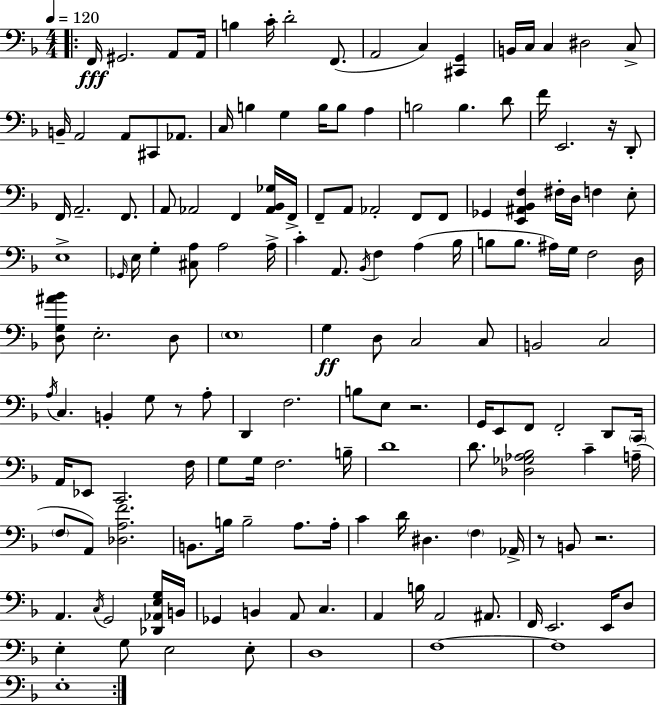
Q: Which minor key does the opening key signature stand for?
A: D minor